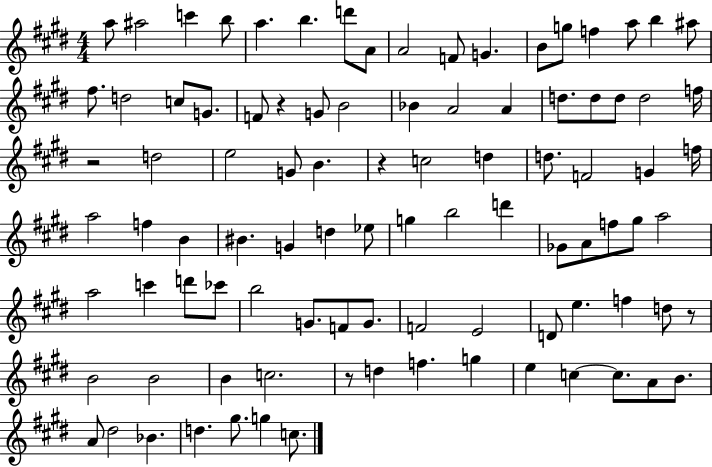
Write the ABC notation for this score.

X:1
T:
M:4/4
L:1/8
K:E
a ^a4 =c'2 b | a3 b3 =d' A | A4 =F =G3 | B =g =f2 a b2 ^a |
f3/2 =d4 =c =G3/2 | =F z2 =G B4 | _B2 A4 A2 | =d3/2 =d =d =d4 =f/2 |
z4 =d4 | e4 =G B3 | z2 =c4 =d2 | =d3/2 =F4 =G2 =f/2 |
a4 =f2 B2 | ^B3 =G2 =d2 _e | =g2 b4 =d'2 | _G A =f ^g a4 |
a4 =c'2 =d' _c' | b4 =G3/2 =F =G3/2 | =F4 E4 | =D e3 =f2 =d z |
B4 B4 | B2 =c6 | z =d2 =f3 =g2 | e2 =c2- =c3/2 A B3/2 |
A d4 _B3 | =d3 g3/2 =g2 =c3/2 |]